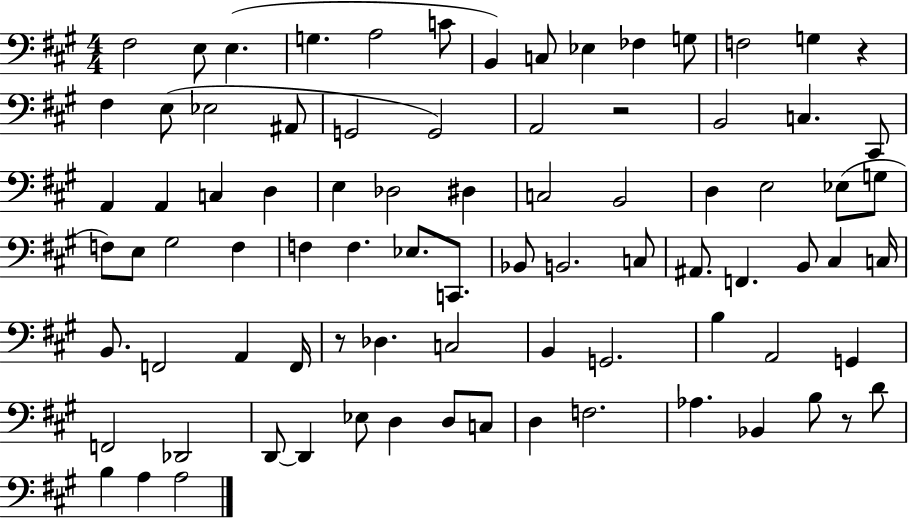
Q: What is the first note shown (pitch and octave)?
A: F#3